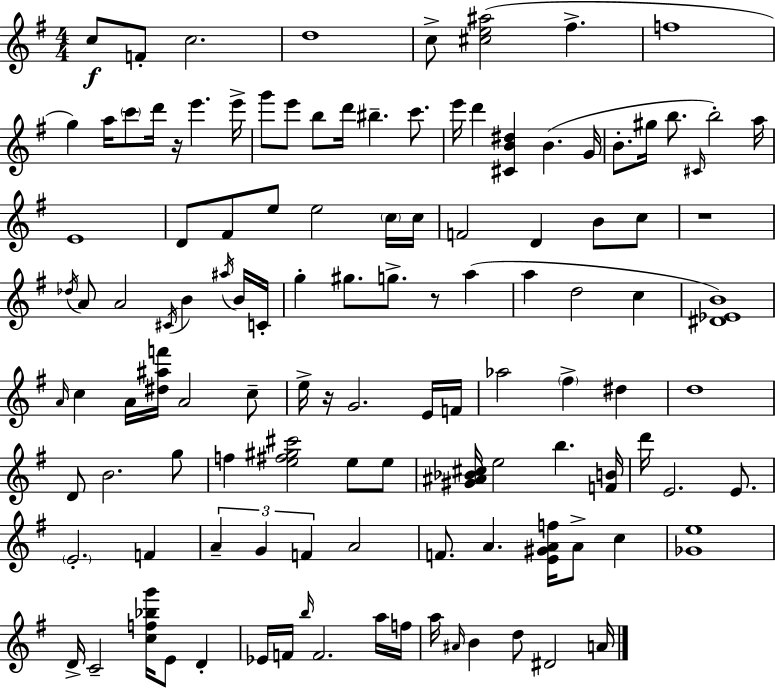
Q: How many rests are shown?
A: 4